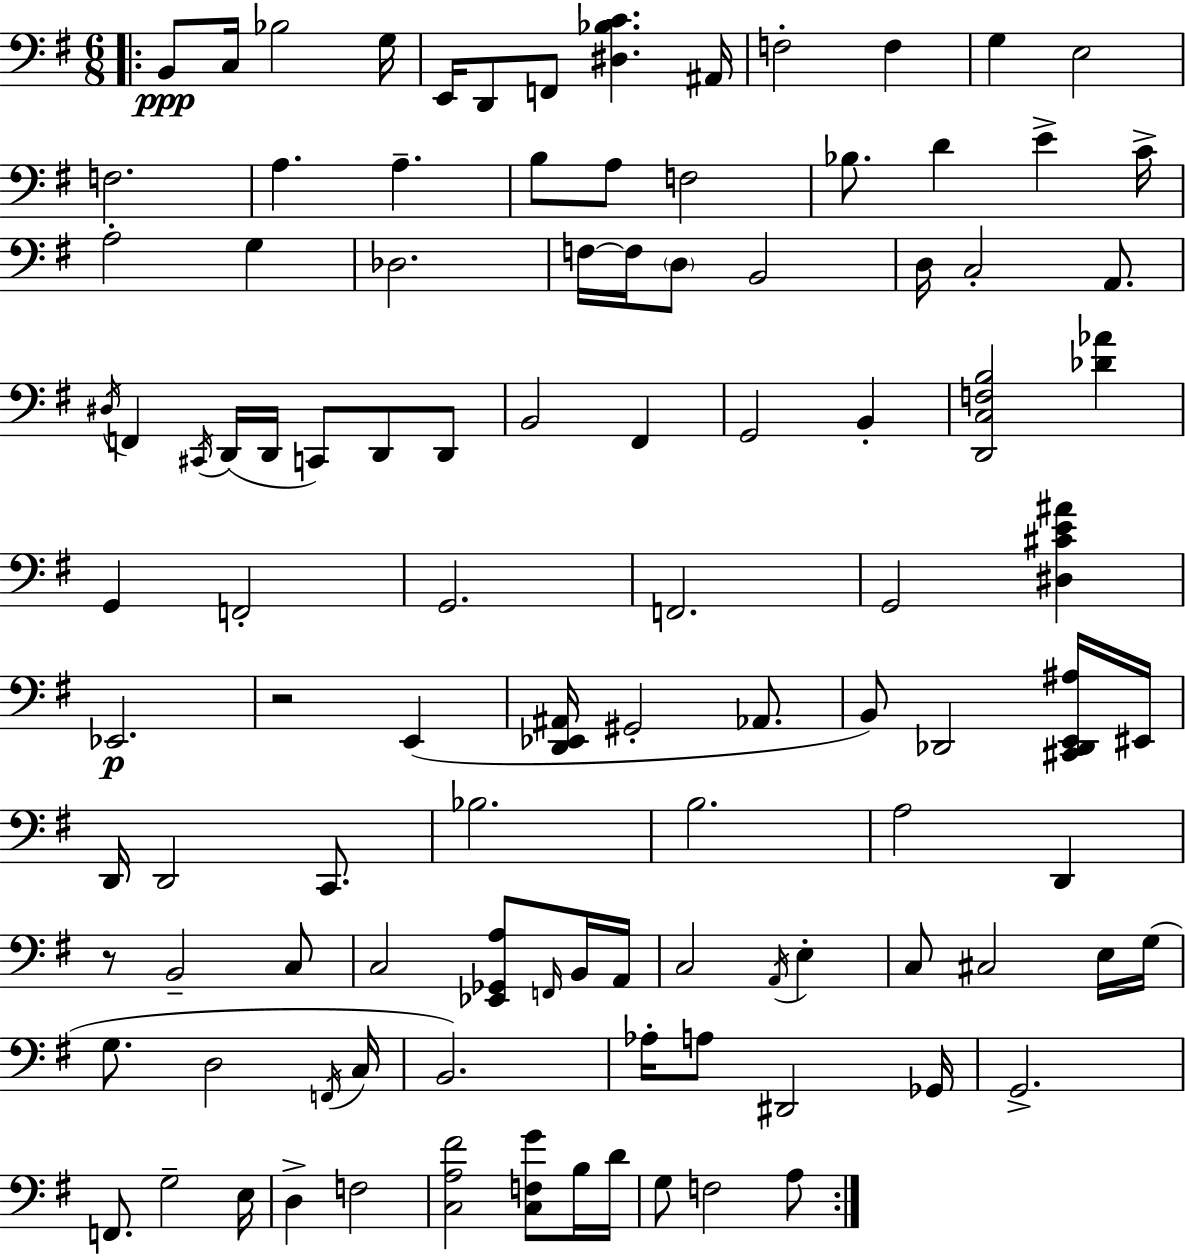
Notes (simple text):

B2/e C3/s Bb3/h G3/s E2/s D2/e F2/e [D#3,Bb3,C4]/q. A#2/s F3/h F3/q G3/q E3/h F3/h. A3/q. A3/q. B3/e A3/e F3/h Bb3/e. D4/q E4/q C4/s A3/h G3/q Db3/h. F3/s F3/s D3/e B2/h D3/s C3/h A2/e. {D#3/s} F2/q {C#2/s} D2/s D2/s C2/e D2/e D2/e B2/h F#2/q G2/h B2/q [D2,C3,F3,B3]/h [Db4,Ab4]/q G2/q F2/h G2/h. F2/h. G2/h [D#3,C#4,E4,A#4]/q Eb2/h. R/h E2/q [D2,Eb2,A#2]/s G#2/h Ab2/e. B2/e Db2/h [C#2,Db2,E2,A#3]/s E#2/s D2/s D2/h C2/e. Bb3/h. B3/h. A3/h D2/q R/e B2/h C3/e C3/h [Eb2,Gb2,A3]/e {F2/s} B2/s A2/s C3/h {A2/s} E3/q C3/e C#3/h E3/s G3/s G3/e. D3/h {F2/s} C3/s B2/h. Ab3/s A3/e D#2/h Gb2/s G2/h. F2/e. G3/h E3/s D3/q F3/h [C3,A3,F#4]/h [C3,F3,G4]/e B3/s D4/s G3/e F3/h A3/e